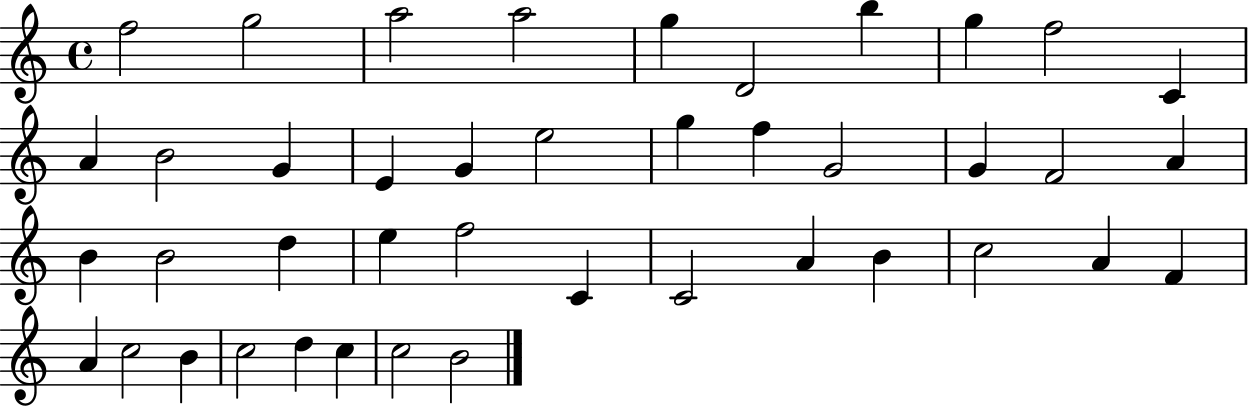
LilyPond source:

{
  \clef treble
  \time 4/4
  \defaultTimeSignature
  \key c \major
  f''2 g''2 | a''2 a''2 | g''4 d'2 b''4 | g''4 f''2 c'4 | \break a'4 b'2 g'4 | e'4 g'4 e''2 | g''4 f''4 g'2 | g'4 f'2 a'4 | \break b'4 b'2 d''4 | e''4 f''2 c'4 | c'2 a'4 b'4 | c''2 a'4 f'4 | \break a'4 c''2 b'4 | c''2 d''4 c''4 | c''2 b'2 | \bar "|."
}